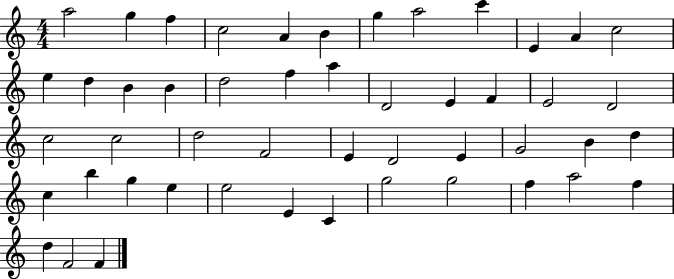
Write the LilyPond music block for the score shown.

{
  \clef treble
  \numericTimeSignature
  \time 4/4
  \key c \major
  a''2 g''4 f''4 | c''2 a'4 b'4 | g''4 a''2 c'''4 | e'4 a'4 c''2 | \break e''4 d''4 b'4 b'4 | d''2 f''4 a''4 | d'2 e'4 f'4 | e'2 d'2 | \break c''2 c''2 | d''2 f'2 | e'4 d'2 e'4 | g'2 b'4 d''4 | \break c''4 b''4 g''4 e''4 | e''2 e'4 c'4 | g''2 g''2 | f''4 a''2 f''4 | \break d''4 f'2 f'4 | \bar "|."
}